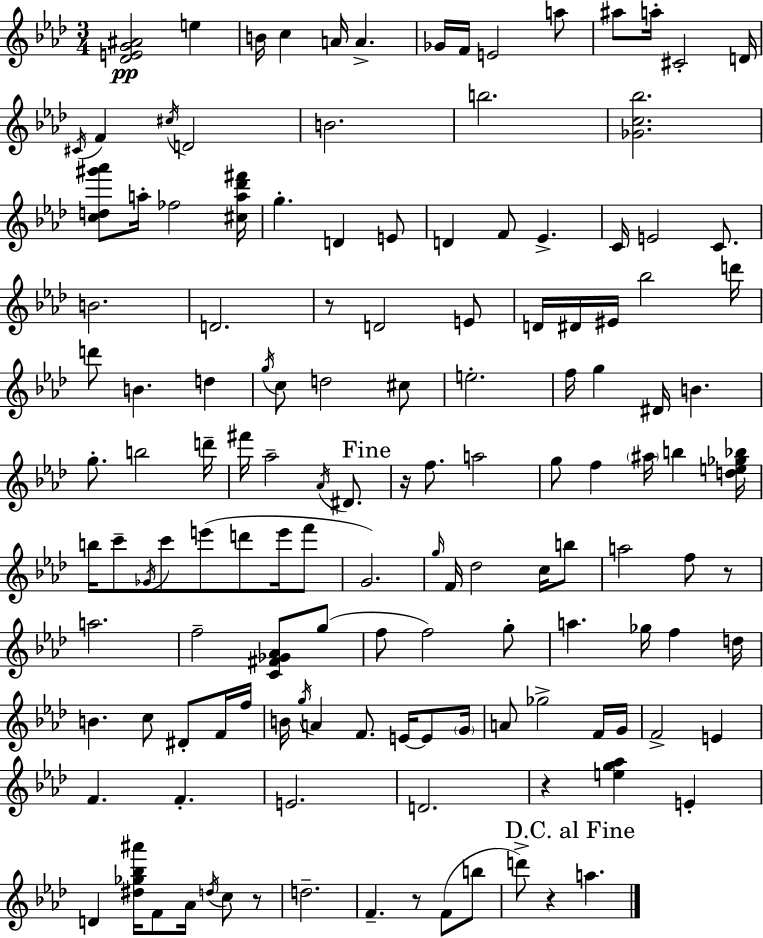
{
  \clef treble
  \numericTimeSignature
  \time 3/4
  \key aes \major
  <des' e' g' ais'>2\pp e''4 | b'16 c''4 a'16 a'4.-> | ges'16 f'16 e'2 a''8 | ais''8 a''16-. cis'2-. d'16 | \break \acciaccatura { cis'16 } f'4 \acciaccatura { cis''16 } d'2 | b'2. | b''2. | <ges' c'' bes''>2. | \break <c'' d'' gis''' aes'''>8 a''16-. fes''2 <cis'' a'' des''' fis'''>16 | g''4.-. d'4 e'8 | d'4 f'8 ees'4.-> | c'16 e'2 c'8. | \break b'2. | d'2. | r8 d'2 e'8 | d'16 dis'16 eis'16 bes''2 d'''16 | \break d'''8 b'4. d''4 | \acciaccatura { g''16 } c''8 d''2 cis''8 | e''2.-. | f''16 g''4 dis'16 b'4. | \break g''8.-. b''2 d'''16-- | fis'''16 aes''2-- \acciaccatura { aes'16 } dis'8. | \once \override Score.RehearsalMark.break-visibility = #begin-of-line-invisible \once \override Score.RehearsalMark.self-alignment-X = #RIGHT \mark "Fine" r16 f''8. a''2 | g''8 f''4 \parenthesize ais''16 b''4 <d'' e'' ges'' bes''>16 | \break b''16 c'''8-- \acciaccatura { ges'16 } c'''8 e'''8( d'''8 e'''16 f'''8 | g'2.) | \grace { g''16 } f'16 des''2 c''16 b''8 | a''2 f''8 r8 | \break a''2. | f''2-- <c' fis' ges' aes'>8 g''8( | f''8 f''2) g''8-. | a''4. ges''16 f''4 d''16 | \break b'4. c''8 dis'8-. f'16 f''16 | b'16 \acciaccatura { g''16 } a'4 f'8. e'16~ e'8 \parenthesize g'16 | a'8 ges''2-> f'16 g'16 | f'2-> e'4 | \break f'4. f'4.-. | e'2. | d'2. | r4 <e'' g'' aes''>4 e'4-. | \break d'4 <dis'' ges'' bes'' ais'''>16 f'8 aes'16 \acciaccatura { d''16 } c''8 r8 | d''2.-- | f'4.-- r8 f'8( b''8 | d'''8->) r4 a''4. | \break \once \override Score.RehearsalMark.break-visibility = #begin-of-line-invisible \once \override Score.RehearsalMark.self-alignment-X = #RIGHT \mark "D.C. al Fine" \bar "|."
}